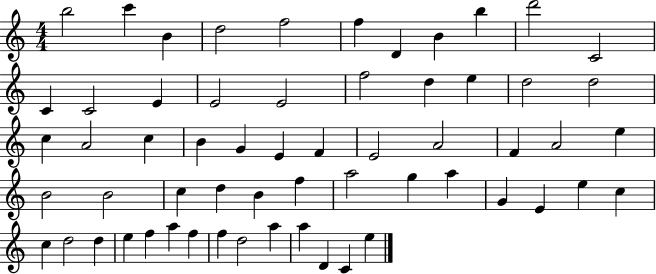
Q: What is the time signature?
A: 4/4